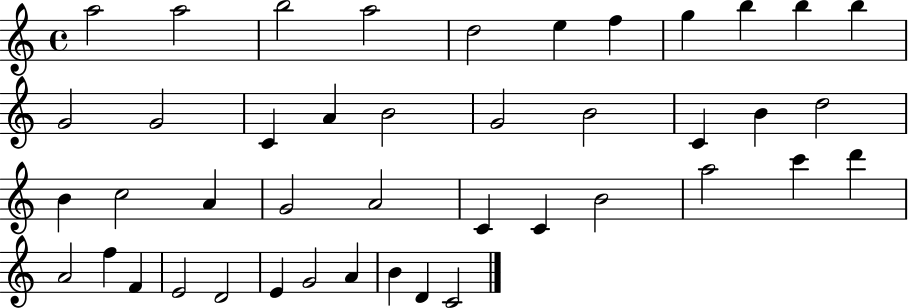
{
  \clef treble
  \time 4/4
  \defaultTimeSignature
  \key c \major
  a''2 a''2 | b''2 a''2 | d''2 e''4 f''4 | g''4 b''4 b''4 b''4 | \break g'2 g'2 | c'4 a'4 b'2 | g'2 b'2 | c'4 b'4 d''2 | \break b'4 c''2 a'4 | g'2 a'2 | c'4 c'4 b'2 | a''2 c'''4 d'''4 | \break a'2 f''4 f'4 | e'2 d'2 | e'4 g'2 a'4 | b'4 d'4 c'2 | \break \bar "|."
}